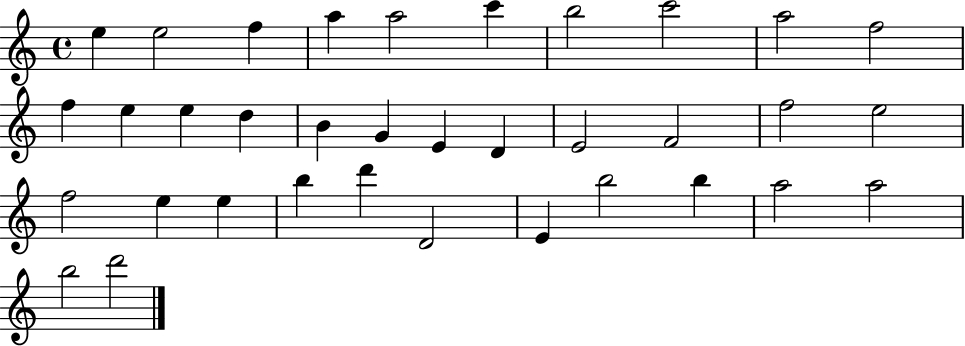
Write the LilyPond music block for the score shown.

{
  \clef treble
  \time 4/4
  \defaultTimeSignature
  \key c \major
  e''4 e''2 f''4 | a''4 a''2 c'''4 | b''2 c'''2 | a''2 f''2 | \break f''4 e''4 e''4 d''4 | b'4 g'4 e'4 d'4 | e'2 f'2 | f''2 e''2 | \break f''2 e''4 e''4 | b''4 d'''4 d'2 | e'4 b''2 b''4 | a''2 a''2 | \break b''2 d'''2 | \bar "|."
}